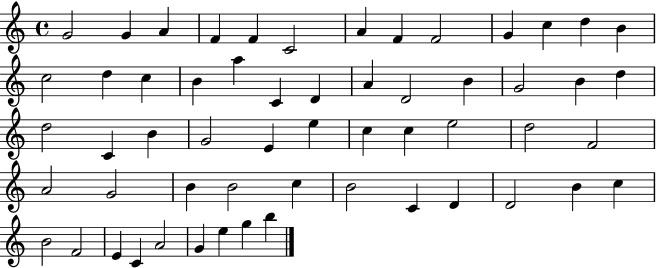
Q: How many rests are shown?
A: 0